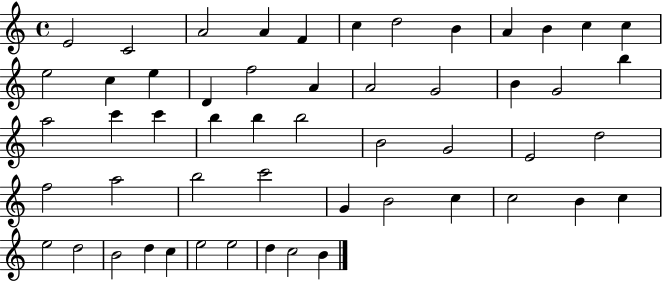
X:1
T:
M:C
L:1/8
K:C
E4 C4 | A4 A2 F2 | c2 d4 B2 | A2 B2 c2 c2 |
e4 c2 e2 | D2 f4 A2 | A4 G4 | B2 G4 b2 |
a4 c'2 c'2 | b2 b2 b4 | B4 G4 | E4 d4 |
f4 a4 | b4 c'4 | G2 B4 c2 | c4 B2 c2 |
e4 d4 | B4 d2 c2 | e4 e4 | d2 c4 B2 |]